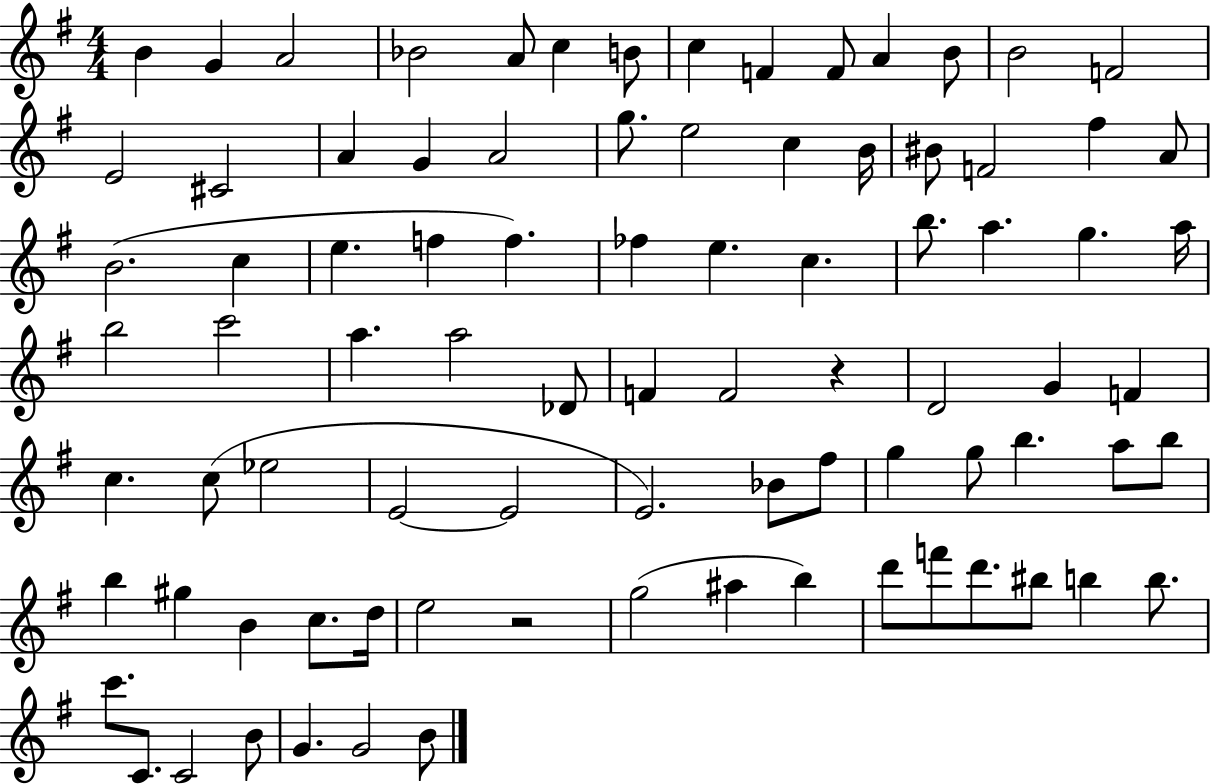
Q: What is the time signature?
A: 4/4